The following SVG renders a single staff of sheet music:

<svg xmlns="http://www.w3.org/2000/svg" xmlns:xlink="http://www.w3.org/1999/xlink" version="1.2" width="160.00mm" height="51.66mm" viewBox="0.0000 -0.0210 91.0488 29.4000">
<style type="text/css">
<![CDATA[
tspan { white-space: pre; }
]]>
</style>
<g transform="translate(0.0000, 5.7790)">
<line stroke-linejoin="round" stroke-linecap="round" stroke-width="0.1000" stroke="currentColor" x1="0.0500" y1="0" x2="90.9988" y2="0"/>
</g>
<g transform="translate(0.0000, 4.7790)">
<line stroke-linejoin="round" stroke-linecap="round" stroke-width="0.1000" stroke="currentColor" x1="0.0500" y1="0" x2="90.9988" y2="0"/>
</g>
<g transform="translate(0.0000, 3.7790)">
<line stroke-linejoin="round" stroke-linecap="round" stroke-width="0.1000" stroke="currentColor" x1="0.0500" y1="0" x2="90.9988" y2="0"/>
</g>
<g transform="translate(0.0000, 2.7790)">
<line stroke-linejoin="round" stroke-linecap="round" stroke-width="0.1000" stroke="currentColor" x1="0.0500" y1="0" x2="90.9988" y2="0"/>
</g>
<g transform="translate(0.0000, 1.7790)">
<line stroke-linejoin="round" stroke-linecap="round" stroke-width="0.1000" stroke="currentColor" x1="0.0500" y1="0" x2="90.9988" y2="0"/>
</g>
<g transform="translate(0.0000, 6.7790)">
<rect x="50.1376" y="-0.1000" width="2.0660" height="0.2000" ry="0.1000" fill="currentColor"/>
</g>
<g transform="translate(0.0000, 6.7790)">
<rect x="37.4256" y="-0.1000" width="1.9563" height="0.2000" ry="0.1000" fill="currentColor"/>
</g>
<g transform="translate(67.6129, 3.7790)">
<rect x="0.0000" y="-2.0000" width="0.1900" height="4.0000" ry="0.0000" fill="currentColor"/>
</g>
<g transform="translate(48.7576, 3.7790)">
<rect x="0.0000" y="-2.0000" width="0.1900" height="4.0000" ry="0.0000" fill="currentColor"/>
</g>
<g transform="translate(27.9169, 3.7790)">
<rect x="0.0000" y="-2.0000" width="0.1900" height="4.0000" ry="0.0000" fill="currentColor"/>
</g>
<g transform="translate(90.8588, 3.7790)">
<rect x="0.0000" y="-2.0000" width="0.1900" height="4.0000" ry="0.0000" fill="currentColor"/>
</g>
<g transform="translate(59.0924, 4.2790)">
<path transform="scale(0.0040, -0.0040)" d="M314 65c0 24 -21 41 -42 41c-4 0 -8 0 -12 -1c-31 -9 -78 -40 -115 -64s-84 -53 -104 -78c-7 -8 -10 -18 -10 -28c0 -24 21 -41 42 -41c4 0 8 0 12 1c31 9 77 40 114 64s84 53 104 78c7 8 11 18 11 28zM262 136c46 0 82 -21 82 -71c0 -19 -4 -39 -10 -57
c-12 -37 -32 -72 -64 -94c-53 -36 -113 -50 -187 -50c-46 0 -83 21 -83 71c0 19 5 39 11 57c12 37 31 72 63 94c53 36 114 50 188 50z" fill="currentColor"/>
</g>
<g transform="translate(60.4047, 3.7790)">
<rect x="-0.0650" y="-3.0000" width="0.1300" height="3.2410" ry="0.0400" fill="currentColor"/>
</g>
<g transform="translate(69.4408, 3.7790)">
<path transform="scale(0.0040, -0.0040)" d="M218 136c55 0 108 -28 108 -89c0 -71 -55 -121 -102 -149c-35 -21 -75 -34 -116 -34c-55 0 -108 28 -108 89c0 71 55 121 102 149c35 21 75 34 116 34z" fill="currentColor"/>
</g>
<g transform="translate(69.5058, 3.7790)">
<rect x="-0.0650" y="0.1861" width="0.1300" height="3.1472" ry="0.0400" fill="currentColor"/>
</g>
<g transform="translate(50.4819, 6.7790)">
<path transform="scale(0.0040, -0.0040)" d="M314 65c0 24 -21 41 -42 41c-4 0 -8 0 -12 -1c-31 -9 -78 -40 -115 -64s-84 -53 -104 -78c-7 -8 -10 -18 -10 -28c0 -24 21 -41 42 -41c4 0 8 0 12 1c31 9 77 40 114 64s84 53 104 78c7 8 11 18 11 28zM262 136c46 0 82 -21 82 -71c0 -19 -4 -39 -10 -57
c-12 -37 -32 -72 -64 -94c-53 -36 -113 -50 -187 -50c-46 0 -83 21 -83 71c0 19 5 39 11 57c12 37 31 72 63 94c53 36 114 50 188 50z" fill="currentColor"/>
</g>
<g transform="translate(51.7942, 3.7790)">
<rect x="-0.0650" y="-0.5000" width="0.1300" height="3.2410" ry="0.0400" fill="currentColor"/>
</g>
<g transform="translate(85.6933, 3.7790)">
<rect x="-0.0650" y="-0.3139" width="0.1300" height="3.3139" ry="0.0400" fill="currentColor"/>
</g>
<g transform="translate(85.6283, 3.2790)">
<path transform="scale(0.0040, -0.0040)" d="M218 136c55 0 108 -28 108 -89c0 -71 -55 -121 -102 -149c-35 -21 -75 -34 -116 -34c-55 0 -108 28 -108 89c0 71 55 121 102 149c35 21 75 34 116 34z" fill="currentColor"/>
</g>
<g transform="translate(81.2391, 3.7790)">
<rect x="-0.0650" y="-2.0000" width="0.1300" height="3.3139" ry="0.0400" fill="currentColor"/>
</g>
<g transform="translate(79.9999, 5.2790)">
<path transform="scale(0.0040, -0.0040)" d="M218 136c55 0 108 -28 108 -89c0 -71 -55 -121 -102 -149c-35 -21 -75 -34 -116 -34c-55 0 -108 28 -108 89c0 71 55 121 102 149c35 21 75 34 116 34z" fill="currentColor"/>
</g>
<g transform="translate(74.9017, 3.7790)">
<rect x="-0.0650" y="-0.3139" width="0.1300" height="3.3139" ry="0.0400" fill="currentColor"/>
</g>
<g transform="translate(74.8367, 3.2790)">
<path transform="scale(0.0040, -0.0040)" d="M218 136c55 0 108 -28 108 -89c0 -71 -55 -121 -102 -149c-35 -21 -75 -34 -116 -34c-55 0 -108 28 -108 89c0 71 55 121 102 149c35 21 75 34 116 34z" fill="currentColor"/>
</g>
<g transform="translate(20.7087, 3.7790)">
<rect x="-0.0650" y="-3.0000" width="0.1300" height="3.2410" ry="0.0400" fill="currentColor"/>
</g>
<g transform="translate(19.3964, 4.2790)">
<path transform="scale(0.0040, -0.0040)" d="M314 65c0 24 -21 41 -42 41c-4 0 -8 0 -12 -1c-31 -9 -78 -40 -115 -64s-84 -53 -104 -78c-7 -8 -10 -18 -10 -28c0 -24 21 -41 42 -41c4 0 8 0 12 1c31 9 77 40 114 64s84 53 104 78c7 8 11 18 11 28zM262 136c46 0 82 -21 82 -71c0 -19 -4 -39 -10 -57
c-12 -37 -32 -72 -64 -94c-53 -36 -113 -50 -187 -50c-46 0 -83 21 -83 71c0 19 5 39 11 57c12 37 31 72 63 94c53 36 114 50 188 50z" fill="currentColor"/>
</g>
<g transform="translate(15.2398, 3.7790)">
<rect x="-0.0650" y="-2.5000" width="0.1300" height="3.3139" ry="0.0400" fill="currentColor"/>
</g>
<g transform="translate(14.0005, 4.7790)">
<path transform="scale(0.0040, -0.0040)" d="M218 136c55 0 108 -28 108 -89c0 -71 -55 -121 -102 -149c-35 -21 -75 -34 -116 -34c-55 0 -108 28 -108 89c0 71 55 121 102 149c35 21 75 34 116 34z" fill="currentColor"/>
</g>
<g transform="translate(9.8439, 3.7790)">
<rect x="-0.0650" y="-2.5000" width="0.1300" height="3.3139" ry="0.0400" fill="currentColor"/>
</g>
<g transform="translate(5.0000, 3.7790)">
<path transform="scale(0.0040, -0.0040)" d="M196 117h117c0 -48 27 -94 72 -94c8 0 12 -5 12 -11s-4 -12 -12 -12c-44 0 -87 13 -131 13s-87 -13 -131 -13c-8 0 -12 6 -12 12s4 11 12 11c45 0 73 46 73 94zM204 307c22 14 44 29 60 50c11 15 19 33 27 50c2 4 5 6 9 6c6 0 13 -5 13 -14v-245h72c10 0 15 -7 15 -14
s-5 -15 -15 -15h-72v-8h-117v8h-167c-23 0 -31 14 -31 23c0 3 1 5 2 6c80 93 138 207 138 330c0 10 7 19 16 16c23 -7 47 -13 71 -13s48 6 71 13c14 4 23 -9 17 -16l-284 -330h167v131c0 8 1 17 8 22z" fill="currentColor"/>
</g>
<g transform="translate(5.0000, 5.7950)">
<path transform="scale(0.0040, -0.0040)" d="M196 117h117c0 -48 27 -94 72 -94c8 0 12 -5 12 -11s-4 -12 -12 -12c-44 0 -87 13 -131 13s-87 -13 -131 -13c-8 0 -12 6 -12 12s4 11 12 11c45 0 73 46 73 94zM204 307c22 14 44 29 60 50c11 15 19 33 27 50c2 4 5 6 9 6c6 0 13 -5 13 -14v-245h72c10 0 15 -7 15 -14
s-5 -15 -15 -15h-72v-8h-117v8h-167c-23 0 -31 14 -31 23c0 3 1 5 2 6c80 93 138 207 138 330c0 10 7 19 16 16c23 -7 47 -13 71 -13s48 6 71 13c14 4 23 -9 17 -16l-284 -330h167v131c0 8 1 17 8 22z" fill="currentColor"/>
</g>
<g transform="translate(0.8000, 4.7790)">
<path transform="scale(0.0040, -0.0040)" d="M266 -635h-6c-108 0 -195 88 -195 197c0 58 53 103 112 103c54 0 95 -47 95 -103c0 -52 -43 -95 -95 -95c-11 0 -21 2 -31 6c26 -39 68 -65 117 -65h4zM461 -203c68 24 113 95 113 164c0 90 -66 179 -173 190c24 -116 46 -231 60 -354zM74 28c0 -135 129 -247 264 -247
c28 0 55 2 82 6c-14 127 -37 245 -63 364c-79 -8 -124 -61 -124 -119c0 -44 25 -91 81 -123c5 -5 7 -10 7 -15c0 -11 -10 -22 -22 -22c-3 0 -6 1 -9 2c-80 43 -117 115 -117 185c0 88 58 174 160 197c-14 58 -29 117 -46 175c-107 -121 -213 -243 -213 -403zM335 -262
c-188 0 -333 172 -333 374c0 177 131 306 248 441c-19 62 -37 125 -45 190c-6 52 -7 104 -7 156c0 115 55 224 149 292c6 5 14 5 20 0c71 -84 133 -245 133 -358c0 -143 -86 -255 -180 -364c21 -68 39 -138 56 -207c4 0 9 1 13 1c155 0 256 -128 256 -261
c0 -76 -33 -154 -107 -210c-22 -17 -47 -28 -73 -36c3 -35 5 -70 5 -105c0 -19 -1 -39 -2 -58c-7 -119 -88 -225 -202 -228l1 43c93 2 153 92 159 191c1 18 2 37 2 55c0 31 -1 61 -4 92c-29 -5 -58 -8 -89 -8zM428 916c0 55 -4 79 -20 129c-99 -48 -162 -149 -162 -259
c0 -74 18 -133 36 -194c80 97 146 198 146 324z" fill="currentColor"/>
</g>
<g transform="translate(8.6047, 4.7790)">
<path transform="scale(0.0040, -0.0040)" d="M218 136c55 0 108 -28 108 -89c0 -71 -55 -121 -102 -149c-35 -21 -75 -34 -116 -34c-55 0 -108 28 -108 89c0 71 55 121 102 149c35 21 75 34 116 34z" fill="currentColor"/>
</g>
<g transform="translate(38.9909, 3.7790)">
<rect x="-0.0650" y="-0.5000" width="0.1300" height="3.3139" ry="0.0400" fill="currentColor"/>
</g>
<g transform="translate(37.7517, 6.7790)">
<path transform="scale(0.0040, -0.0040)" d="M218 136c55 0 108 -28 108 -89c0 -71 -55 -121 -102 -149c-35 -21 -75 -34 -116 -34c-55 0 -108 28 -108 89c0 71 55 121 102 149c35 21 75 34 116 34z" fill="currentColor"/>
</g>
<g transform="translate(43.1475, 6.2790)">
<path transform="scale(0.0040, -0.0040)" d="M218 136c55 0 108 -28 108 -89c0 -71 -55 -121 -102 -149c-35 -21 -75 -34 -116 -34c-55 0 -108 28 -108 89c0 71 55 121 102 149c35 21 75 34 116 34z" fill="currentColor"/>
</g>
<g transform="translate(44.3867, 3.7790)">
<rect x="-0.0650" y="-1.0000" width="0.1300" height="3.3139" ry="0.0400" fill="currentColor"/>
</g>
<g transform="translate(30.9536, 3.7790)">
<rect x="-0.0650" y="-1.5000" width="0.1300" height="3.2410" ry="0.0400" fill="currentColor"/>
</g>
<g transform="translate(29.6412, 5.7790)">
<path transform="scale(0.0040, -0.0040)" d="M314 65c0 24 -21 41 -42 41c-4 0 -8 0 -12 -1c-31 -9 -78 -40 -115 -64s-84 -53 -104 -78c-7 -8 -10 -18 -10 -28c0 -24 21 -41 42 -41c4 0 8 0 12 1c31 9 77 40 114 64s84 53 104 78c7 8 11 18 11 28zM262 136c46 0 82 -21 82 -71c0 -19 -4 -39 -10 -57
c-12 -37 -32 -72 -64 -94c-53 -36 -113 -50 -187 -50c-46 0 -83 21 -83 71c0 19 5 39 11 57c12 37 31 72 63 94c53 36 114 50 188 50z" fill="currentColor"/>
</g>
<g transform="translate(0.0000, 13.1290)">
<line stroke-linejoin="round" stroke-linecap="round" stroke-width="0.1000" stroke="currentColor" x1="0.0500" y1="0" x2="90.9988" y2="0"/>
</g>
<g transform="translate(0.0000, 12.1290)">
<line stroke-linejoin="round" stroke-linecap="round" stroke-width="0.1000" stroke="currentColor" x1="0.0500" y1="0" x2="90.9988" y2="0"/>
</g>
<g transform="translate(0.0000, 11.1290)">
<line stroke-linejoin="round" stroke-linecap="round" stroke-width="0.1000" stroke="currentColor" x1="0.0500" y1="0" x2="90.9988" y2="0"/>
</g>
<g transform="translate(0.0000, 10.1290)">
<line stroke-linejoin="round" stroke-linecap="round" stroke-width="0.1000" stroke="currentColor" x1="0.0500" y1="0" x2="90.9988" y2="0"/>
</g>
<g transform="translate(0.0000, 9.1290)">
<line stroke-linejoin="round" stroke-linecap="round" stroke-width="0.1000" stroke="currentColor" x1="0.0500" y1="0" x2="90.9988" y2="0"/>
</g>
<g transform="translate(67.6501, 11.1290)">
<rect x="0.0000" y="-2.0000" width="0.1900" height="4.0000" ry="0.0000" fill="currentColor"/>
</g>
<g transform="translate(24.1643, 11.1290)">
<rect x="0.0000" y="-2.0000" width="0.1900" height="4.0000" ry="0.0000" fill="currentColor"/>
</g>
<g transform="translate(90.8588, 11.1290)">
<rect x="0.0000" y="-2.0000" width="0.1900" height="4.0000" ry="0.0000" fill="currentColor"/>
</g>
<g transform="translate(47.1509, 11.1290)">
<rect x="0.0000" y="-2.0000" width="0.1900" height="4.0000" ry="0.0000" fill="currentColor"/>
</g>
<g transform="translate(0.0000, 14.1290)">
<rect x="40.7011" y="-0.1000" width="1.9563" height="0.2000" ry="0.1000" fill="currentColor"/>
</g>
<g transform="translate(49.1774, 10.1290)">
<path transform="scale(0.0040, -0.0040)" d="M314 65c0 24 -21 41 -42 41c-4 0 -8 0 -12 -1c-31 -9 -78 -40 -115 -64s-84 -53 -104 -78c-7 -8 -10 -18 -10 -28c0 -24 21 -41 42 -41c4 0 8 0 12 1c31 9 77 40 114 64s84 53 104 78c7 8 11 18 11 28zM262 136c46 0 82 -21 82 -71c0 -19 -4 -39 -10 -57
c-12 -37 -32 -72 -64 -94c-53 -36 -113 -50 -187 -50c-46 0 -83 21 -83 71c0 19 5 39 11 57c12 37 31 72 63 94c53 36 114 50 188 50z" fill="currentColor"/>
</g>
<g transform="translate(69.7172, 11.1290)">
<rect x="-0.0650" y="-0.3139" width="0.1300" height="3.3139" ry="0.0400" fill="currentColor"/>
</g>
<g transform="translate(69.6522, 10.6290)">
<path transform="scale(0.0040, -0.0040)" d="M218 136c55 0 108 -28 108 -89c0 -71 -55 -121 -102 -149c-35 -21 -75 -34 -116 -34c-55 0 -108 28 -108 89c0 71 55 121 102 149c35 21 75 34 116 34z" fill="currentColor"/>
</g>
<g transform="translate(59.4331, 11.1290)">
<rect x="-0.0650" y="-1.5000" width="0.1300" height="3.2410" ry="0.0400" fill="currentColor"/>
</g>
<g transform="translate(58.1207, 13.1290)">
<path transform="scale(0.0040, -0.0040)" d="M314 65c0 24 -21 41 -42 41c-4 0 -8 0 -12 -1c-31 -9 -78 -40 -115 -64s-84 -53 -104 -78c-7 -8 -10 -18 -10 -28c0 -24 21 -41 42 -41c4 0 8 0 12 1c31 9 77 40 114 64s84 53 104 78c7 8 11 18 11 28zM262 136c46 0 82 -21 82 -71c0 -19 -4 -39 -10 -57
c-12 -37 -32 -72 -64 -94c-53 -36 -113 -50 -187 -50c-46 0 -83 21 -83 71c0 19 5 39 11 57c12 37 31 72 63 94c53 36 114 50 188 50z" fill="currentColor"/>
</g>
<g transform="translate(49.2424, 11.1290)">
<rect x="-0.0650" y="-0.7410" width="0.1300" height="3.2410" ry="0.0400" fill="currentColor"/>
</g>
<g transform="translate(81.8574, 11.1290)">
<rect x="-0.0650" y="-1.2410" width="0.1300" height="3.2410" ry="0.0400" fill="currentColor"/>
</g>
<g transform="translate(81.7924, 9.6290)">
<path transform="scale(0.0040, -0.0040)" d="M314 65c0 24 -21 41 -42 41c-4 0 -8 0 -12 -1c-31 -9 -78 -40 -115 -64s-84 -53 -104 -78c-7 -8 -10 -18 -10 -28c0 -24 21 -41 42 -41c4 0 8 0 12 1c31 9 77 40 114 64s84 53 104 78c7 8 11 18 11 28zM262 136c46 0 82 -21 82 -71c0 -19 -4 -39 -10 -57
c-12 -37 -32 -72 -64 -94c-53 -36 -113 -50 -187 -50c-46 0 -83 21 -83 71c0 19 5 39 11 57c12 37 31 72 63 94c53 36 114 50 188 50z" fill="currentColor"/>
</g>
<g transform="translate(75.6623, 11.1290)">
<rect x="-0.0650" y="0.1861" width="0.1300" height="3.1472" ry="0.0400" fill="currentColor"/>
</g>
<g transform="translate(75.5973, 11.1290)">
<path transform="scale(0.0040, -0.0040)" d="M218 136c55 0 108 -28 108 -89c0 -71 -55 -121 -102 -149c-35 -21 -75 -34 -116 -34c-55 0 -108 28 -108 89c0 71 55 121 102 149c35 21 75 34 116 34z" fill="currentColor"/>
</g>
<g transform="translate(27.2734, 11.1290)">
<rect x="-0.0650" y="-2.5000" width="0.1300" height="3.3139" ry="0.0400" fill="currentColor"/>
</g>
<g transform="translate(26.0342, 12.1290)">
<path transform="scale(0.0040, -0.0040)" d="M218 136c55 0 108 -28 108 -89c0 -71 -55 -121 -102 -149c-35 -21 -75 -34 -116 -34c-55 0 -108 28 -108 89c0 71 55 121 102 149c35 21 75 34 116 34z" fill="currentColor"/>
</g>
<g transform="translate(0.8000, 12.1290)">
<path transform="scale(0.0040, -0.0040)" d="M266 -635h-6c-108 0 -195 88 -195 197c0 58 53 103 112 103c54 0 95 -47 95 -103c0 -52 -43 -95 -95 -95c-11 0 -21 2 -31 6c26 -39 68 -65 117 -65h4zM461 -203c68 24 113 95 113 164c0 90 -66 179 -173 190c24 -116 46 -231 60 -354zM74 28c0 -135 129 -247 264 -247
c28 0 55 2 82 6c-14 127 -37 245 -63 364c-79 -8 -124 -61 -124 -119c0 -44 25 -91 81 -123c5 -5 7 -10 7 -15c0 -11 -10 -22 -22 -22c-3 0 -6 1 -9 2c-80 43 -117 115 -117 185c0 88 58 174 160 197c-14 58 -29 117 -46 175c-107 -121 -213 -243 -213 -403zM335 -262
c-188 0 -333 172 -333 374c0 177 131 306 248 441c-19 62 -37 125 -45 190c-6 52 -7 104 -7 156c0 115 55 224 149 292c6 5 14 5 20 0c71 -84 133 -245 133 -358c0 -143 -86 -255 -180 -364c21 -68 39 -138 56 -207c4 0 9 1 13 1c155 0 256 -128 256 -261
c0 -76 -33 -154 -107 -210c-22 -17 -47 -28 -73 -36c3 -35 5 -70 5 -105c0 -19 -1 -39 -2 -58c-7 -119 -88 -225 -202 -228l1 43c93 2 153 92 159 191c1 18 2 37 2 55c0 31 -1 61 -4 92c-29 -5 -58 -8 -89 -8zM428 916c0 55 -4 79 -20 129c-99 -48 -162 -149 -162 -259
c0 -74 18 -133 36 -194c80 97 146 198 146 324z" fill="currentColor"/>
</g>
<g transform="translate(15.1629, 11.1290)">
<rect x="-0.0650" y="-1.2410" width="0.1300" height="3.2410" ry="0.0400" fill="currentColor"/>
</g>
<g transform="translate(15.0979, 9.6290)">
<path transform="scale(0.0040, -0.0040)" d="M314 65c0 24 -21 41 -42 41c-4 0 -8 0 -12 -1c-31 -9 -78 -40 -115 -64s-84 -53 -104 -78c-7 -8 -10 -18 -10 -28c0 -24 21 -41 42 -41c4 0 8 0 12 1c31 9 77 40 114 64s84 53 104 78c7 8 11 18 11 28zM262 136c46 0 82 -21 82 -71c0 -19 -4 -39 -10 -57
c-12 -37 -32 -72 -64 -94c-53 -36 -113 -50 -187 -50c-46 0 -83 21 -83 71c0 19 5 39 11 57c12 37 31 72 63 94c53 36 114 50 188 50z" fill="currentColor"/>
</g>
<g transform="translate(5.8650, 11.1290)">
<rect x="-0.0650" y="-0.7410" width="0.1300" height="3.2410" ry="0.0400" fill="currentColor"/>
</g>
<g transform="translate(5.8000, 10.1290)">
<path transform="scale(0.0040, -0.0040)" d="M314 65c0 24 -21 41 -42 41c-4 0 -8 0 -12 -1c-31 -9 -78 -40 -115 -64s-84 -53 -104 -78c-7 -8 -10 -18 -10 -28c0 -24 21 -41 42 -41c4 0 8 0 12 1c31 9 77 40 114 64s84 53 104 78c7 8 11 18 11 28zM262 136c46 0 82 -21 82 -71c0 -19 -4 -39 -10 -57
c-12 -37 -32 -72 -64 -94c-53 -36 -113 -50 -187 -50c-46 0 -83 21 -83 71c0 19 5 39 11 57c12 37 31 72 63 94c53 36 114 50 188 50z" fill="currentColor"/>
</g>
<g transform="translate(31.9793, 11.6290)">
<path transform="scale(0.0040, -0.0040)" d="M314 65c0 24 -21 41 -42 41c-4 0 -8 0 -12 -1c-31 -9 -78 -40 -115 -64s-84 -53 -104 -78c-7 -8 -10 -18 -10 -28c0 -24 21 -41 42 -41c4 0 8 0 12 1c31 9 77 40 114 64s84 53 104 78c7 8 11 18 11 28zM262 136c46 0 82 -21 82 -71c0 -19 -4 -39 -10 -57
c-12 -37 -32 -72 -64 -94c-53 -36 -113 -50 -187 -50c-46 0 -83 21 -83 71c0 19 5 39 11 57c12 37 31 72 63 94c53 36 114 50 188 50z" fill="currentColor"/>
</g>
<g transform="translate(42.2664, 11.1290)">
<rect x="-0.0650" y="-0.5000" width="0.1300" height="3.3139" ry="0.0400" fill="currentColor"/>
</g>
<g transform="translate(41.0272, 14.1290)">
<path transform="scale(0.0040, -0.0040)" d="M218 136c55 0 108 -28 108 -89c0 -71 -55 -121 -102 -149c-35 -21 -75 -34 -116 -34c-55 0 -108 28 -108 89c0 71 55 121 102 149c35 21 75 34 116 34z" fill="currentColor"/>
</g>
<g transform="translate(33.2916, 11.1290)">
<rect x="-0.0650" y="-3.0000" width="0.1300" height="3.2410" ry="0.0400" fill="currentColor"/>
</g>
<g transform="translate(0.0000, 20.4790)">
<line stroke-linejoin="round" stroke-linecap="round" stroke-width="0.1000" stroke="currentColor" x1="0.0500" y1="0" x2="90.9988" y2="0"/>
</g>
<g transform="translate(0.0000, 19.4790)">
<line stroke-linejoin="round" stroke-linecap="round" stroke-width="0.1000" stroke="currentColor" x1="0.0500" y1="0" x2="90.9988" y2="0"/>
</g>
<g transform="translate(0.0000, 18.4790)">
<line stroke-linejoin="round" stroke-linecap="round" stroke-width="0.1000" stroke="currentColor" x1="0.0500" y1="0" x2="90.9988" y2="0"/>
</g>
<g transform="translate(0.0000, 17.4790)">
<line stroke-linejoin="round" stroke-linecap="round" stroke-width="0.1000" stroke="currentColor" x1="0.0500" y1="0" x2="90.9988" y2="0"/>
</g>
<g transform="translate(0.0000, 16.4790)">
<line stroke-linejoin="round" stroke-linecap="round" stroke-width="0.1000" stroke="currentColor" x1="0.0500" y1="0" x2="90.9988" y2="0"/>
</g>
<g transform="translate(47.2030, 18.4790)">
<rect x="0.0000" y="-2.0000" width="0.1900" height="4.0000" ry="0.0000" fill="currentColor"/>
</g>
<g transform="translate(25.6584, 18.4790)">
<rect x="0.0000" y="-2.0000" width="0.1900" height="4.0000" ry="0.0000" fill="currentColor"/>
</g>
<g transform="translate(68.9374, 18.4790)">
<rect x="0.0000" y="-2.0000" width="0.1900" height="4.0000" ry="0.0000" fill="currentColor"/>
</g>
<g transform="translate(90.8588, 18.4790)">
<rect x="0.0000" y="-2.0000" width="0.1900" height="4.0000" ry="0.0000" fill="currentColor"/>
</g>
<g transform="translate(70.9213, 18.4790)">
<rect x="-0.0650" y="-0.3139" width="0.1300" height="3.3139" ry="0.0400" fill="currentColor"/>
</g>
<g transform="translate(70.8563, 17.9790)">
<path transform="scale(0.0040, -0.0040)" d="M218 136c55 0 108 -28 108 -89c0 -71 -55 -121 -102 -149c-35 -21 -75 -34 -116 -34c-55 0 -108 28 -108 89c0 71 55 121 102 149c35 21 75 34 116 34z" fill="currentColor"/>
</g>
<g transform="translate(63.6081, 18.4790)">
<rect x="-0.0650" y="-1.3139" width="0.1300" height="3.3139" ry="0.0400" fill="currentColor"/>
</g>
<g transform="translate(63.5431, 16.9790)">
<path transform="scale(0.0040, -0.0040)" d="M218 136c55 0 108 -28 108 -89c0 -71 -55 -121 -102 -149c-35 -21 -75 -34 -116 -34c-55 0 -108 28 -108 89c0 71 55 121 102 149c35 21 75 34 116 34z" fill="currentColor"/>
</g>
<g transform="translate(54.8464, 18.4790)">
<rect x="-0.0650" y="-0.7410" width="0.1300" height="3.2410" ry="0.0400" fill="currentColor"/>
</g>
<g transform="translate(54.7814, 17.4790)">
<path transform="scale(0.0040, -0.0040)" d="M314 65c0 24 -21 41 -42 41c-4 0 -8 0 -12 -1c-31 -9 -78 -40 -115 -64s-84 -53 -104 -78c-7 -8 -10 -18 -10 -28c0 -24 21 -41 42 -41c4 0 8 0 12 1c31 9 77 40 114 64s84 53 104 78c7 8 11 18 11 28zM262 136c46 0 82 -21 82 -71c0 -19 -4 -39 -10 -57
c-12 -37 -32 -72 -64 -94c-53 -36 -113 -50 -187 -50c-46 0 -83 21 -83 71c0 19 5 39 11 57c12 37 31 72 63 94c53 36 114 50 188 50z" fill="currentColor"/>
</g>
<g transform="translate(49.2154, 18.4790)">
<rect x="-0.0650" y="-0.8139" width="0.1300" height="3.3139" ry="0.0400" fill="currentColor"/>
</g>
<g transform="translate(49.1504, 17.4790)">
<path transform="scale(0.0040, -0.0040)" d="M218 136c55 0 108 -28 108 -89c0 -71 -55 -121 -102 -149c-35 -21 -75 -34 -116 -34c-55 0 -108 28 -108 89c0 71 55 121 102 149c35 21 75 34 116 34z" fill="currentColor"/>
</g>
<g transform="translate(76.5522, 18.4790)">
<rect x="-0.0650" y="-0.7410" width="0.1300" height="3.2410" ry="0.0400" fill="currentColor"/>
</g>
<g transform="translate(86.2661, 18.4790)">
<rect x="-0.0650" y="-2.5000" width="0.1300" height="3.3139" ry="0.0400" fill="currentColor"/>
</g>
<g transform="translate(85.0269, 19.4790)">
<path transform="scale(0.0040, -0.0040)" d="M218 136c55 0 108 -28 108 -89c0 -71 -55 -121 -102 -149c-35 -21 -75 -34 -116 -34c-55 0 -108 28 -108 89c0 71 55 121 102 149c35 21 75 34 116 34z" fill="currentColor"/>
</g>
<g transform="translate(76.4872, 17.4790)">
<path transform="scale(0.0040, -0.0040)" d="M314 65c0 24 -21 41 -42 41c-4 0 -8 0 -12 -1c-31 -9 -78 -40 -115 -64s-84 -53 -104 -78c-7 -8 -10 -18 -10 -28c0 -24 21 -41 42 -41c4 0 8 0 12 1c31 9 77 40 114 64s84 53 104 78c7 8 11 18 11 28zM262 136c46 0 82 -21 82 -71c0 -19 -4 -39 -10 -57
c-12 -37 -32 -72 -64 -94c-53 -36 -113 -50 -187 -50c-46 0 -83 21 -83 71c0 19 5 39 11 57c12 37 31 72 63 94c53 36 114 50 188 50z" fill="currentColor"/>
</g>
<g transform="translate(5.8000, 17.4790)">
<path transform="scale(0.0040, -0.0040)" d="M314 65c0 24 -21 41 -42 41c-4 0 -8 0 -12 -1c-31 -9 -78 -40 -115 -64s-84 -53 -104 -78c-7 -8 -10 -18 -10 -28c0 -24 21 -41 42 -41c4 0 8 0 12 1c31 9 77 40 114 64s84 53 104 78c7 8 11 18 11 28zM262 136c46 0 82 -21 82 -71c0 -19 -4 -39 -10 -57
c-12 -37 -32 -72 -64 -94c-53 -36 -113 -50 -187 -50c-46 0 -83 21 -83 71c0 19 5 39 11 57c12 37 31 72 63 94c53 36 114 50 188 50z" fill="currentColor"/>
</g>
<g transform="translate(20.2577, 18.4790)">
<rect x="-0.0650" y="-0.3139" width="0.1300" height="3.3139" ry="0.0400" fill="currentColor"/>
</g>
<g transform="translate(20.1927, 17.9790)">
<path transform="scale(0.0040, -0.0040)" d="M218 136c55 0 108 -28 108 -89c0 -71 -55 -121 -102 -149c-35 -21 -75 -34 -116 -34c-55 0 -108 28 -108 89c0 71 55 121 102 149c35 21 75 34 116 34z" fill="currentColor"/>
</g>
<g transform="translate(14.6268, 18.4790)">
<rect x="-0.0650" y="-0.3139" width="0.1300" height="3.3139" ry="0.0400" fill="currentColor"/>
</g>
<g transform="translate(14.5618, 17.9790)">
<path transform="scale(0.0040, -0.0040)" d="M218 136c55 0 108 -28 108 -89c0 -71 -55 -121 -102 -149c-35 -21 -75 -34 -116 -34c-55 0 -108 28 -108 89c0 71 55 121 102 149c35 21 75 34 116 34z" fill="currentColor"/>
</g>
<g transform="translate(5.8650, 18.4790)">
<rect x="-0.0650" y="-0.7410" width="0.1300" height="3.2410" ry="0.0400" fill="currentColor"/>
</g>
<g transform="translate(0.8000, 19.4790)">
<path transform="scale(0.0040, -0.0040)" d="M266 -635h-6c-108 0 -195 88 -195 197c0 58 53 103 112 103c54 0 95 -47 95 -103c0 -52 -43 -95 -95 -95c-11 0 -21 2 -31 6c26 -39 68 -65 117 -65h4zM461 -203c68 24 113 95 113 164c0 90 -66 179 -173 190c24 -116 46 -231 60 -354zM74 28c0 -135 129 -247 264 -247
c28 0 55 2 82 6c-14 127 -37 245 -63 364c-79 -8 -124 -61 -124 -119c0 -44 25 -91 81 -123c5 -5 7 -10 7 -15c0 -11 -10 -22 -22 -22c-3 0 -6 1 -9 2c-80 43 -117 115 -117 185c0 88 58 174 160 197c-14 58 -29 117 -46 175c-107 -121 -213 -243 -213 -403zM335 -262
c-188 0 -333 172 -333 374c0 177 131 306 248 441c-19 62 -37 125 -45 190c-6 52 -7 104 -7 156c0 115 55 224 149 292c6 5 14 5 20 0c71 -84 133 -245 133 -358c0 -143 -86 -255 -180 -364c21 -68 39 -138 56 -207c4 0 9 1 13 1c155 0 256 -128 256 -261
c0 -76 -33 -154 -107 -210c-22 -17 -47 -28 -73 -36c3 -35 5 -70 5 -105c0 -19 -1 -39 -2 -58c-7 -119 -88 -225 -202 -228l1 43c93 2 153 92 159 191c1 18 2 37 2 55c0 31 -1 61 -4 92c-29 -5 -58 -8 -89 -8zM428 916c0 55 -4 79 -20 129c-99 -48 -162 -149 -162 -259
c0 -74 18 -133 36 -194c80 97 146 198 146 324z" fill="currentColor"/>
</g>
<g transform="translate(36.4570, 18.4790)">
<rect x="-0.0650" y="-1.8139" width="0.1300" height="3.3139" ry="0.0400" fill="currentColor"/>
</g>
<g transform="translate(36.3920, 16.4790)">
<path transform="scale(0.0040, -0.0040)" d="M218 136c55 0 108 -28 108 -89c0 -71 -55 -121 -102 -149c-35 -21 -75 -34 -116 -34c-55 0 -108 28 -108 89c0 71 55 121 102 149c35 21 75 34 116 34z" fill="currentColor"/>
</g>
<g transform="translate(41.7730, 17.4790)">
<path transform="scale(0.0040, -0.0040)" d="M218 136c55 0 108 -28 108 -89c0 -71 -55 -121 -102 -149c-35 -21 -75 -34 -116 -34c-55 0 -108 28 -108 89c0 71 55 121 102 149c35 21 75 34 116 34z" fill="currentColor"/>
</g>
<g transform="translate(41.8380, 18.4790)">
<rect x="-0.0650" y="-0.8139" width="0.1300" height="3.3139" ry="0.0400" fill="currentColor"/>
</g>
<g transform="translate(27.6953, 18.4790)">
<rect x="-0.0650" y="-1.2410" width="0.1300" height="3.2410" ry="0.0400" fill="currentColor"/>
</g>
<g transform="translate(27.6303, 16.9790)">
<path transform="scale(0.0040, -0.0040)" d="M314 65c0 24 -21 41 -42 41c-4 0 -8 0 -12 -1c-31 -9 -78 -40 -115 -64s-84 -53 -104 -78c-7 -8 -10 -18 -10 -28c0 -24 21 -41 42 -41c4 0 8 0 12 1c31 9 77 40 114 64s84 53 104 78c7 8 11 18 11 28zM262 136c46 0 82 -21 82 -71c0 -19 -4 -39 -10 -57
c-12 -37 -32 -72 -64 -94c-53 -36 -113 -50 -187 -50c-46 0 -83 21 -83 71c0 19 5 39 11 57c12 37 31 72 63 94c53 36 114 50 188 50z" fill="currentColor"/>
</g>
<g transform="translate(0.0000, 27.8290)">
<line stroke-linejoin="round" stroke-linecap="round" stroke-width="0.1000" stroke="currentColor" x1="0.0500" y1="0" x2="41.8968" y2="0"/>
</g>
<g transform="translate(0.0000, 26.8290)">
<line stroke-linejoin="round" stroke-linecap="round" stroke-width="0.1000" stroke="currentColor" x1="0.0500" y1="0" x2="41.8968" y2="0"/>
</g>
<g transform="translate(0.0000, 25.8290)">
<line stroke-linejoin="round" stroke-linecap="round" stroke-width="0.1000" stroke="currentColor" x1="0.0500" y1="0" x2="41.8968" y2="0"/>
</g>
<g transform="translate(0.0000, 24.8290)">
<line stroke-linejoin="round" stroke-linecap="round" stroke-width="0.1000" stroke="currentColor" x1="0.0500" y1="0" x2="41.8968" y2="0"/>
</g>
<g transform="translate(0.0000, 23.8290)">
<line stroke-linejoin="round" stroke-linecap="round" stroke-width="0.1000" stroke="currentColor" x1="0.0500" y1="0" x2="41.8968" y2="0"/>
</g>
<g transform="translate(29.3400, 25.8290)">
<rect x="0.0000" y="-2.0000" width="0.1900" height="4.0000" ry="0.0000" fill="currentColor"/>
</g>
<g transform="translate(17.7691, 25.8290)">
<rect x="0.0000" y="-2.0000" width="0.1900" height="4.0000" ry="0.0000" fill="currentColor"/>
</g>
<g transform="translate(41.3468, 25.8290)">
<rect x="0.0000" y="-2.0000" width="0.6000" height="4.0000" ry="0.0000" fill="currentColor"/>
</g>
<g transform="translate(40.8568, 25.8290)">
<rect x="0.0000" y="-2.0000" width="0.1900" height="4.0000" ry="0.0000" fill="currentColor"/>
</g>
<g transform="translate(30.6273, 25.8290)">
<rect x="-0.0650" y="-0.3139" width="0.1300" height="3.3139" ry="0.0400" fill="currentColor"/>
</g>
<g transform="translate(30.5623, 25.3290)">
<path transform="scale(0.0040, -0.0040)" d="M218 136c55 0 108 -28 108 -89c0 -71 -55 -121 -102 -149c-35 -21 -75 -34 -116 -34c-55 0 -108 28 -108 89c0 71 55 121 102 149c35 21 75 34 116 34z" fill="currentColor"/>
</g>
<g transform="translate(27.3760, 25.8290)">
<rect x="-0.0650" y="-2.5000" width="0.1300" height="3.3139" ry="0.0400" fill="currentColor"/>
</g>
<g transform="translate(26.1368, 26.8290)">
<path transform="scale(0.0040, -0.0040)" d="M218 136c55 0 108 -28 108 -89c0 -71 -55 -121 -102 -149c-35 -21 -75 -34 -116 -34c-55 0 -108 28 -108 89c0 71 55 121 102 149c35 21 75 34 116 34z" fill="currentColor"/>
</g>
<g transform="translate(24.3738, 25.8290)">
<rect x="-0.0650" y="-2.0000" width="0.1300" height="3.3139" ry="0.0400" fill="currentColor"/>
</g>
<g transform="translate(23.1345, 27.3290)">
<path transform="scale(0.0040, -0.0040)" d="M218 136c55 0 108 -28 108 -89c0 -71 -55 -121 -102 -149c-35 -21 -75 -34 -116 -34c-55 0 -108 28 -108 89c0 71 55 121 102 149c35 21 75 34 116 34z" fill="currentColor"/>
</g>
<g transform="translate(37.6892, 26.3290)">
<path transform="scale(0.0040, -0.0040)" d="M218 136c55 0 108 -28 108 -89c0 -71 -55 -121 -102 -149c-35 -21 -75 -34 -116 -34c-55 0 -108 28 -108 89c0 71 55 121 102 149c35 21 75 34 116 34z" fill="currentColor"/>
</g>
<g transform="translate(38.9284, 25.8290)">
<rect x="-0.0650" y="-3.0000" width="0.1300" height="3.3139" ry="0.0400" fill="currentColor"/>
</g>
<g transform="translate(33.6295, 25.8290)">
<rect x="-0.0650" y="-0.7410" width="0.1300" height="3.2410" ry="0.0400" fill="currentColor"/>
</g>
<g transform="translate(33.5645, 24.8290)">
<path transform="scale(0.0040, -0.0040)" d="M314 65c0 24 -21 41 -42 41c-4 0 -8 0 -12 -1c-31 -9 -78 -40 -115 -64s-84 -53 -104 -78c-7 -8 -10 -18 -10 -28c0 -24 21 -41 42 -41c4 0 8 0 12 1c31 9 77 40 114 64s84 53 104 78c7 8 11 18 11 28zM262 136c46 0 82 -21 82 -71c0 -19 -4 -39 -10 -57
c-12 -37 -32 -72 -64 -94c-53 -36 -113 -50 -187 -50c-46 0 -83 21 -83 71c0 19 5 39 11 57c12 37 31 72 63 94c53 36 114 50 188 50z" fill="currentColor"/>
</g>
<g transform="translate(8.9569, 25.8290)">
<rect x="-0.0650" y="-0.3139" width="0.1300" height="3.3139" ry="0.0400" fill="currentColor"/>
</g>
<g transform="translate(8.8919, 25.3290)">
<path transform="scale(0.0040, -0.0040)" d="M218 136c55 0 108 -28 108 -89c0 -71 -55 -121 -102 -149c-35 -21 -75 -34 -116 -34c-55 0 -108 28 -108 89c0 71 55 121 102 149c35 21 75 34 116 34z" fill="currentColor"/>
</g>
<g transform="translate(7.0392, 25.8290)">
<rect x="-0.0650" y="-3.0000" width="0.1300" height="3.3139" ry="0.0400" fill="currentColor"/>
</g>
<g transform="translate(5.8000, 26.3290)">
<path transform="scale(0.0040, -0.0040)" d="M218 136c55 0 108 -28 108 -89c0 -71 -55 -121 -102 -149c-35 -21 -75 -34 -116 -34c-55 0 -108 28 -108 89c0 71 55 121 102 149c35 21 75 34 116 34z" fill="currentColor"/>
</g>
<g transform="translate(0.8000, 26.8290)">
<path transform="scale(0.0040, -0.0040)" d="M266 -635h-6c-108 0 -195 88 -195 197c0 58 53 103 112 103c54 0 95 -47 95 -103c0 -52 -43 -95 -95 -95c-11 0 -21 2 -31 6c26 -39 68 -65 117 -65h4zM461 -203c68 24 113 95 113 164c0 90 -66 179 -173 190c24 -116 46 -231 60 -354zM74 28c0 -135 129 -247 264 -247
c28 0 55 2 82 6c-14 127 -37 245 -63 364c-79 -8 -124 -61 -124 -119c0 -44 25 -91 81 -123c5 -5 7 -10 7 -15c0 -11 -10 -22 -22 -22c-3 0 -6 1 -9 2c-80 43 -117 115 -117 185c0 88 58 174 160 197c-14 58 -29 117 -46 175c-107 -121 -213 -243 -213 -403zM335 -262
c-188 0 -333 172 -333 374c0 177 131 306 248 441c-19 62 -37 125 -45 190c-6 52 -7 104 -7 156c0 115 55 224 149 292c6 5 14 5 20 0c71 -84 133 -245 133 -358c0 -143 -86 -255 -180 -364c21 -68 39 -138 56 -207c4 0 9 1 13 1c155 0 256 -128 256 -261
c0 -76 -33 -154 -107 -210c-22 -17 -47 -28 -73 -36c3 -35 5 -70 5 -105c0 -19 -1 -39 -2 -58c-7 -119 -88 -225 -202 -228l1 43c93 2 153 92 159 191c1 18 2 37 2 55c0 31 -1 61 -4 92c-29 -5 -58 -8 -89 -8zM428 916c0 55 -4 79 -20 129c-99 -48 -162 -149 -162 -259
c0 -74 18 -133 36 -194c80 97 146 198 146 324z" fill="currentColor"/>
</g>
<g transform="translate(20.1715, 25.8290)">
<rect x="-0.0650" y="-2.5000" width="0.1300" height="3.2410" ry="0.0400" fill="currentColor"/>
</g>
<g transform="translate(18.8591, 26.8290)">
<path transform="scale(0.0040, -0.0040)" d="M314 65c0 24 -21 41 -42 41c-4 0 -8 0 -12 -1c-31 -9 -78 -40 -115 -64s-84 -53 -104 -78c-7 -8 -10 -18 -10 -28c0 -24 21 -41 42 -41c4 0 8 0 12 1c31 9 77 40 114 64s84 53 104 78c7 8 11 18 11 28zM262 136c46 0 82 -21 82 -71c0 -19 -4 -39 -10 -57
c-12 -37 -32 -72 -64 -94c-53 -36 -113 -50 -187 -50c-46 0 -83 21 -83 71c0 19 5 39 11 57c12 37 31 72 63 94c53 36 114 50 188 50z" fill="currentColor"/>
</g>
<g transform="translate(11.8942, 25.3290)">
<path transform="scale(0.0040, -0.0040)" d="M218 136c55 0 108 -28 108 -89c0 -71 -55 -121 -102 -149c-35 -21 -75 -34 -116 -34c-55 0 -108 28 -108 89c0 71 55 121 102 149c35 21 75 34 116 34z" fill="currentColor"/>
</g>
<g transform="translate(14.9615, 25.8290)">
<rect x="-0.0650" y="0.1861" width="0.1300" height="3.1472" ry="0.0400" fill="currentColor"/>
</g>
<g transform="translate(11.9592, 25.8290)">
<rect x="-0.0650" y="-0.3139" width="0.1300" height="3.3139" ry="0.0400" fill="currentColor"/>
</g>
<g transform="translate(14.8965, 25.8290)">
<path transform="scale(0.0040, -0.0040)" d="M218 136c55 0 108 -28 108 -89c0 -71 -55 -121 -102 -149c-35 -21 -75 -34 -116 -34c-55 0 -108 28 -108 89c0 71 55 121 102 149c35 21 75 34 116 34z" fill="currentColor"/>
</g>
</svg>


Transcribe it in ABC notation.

X:1
T:
M:4/4
L:1/8
K:C
G2 G2 A4 | E4 C2 D2 | C4 A4 | B2 c2 F2 c2 |
d4 e4 | G2 A4 C2 | d4 E4 | c2 B2 e4 |
d4 c2 c2 | e4 f2 d2 | d2 d4 e2 | c2 d4 G2 |
A2 c2 c2 B2 | G4 F2 G2 | c2 d4 A2 |]